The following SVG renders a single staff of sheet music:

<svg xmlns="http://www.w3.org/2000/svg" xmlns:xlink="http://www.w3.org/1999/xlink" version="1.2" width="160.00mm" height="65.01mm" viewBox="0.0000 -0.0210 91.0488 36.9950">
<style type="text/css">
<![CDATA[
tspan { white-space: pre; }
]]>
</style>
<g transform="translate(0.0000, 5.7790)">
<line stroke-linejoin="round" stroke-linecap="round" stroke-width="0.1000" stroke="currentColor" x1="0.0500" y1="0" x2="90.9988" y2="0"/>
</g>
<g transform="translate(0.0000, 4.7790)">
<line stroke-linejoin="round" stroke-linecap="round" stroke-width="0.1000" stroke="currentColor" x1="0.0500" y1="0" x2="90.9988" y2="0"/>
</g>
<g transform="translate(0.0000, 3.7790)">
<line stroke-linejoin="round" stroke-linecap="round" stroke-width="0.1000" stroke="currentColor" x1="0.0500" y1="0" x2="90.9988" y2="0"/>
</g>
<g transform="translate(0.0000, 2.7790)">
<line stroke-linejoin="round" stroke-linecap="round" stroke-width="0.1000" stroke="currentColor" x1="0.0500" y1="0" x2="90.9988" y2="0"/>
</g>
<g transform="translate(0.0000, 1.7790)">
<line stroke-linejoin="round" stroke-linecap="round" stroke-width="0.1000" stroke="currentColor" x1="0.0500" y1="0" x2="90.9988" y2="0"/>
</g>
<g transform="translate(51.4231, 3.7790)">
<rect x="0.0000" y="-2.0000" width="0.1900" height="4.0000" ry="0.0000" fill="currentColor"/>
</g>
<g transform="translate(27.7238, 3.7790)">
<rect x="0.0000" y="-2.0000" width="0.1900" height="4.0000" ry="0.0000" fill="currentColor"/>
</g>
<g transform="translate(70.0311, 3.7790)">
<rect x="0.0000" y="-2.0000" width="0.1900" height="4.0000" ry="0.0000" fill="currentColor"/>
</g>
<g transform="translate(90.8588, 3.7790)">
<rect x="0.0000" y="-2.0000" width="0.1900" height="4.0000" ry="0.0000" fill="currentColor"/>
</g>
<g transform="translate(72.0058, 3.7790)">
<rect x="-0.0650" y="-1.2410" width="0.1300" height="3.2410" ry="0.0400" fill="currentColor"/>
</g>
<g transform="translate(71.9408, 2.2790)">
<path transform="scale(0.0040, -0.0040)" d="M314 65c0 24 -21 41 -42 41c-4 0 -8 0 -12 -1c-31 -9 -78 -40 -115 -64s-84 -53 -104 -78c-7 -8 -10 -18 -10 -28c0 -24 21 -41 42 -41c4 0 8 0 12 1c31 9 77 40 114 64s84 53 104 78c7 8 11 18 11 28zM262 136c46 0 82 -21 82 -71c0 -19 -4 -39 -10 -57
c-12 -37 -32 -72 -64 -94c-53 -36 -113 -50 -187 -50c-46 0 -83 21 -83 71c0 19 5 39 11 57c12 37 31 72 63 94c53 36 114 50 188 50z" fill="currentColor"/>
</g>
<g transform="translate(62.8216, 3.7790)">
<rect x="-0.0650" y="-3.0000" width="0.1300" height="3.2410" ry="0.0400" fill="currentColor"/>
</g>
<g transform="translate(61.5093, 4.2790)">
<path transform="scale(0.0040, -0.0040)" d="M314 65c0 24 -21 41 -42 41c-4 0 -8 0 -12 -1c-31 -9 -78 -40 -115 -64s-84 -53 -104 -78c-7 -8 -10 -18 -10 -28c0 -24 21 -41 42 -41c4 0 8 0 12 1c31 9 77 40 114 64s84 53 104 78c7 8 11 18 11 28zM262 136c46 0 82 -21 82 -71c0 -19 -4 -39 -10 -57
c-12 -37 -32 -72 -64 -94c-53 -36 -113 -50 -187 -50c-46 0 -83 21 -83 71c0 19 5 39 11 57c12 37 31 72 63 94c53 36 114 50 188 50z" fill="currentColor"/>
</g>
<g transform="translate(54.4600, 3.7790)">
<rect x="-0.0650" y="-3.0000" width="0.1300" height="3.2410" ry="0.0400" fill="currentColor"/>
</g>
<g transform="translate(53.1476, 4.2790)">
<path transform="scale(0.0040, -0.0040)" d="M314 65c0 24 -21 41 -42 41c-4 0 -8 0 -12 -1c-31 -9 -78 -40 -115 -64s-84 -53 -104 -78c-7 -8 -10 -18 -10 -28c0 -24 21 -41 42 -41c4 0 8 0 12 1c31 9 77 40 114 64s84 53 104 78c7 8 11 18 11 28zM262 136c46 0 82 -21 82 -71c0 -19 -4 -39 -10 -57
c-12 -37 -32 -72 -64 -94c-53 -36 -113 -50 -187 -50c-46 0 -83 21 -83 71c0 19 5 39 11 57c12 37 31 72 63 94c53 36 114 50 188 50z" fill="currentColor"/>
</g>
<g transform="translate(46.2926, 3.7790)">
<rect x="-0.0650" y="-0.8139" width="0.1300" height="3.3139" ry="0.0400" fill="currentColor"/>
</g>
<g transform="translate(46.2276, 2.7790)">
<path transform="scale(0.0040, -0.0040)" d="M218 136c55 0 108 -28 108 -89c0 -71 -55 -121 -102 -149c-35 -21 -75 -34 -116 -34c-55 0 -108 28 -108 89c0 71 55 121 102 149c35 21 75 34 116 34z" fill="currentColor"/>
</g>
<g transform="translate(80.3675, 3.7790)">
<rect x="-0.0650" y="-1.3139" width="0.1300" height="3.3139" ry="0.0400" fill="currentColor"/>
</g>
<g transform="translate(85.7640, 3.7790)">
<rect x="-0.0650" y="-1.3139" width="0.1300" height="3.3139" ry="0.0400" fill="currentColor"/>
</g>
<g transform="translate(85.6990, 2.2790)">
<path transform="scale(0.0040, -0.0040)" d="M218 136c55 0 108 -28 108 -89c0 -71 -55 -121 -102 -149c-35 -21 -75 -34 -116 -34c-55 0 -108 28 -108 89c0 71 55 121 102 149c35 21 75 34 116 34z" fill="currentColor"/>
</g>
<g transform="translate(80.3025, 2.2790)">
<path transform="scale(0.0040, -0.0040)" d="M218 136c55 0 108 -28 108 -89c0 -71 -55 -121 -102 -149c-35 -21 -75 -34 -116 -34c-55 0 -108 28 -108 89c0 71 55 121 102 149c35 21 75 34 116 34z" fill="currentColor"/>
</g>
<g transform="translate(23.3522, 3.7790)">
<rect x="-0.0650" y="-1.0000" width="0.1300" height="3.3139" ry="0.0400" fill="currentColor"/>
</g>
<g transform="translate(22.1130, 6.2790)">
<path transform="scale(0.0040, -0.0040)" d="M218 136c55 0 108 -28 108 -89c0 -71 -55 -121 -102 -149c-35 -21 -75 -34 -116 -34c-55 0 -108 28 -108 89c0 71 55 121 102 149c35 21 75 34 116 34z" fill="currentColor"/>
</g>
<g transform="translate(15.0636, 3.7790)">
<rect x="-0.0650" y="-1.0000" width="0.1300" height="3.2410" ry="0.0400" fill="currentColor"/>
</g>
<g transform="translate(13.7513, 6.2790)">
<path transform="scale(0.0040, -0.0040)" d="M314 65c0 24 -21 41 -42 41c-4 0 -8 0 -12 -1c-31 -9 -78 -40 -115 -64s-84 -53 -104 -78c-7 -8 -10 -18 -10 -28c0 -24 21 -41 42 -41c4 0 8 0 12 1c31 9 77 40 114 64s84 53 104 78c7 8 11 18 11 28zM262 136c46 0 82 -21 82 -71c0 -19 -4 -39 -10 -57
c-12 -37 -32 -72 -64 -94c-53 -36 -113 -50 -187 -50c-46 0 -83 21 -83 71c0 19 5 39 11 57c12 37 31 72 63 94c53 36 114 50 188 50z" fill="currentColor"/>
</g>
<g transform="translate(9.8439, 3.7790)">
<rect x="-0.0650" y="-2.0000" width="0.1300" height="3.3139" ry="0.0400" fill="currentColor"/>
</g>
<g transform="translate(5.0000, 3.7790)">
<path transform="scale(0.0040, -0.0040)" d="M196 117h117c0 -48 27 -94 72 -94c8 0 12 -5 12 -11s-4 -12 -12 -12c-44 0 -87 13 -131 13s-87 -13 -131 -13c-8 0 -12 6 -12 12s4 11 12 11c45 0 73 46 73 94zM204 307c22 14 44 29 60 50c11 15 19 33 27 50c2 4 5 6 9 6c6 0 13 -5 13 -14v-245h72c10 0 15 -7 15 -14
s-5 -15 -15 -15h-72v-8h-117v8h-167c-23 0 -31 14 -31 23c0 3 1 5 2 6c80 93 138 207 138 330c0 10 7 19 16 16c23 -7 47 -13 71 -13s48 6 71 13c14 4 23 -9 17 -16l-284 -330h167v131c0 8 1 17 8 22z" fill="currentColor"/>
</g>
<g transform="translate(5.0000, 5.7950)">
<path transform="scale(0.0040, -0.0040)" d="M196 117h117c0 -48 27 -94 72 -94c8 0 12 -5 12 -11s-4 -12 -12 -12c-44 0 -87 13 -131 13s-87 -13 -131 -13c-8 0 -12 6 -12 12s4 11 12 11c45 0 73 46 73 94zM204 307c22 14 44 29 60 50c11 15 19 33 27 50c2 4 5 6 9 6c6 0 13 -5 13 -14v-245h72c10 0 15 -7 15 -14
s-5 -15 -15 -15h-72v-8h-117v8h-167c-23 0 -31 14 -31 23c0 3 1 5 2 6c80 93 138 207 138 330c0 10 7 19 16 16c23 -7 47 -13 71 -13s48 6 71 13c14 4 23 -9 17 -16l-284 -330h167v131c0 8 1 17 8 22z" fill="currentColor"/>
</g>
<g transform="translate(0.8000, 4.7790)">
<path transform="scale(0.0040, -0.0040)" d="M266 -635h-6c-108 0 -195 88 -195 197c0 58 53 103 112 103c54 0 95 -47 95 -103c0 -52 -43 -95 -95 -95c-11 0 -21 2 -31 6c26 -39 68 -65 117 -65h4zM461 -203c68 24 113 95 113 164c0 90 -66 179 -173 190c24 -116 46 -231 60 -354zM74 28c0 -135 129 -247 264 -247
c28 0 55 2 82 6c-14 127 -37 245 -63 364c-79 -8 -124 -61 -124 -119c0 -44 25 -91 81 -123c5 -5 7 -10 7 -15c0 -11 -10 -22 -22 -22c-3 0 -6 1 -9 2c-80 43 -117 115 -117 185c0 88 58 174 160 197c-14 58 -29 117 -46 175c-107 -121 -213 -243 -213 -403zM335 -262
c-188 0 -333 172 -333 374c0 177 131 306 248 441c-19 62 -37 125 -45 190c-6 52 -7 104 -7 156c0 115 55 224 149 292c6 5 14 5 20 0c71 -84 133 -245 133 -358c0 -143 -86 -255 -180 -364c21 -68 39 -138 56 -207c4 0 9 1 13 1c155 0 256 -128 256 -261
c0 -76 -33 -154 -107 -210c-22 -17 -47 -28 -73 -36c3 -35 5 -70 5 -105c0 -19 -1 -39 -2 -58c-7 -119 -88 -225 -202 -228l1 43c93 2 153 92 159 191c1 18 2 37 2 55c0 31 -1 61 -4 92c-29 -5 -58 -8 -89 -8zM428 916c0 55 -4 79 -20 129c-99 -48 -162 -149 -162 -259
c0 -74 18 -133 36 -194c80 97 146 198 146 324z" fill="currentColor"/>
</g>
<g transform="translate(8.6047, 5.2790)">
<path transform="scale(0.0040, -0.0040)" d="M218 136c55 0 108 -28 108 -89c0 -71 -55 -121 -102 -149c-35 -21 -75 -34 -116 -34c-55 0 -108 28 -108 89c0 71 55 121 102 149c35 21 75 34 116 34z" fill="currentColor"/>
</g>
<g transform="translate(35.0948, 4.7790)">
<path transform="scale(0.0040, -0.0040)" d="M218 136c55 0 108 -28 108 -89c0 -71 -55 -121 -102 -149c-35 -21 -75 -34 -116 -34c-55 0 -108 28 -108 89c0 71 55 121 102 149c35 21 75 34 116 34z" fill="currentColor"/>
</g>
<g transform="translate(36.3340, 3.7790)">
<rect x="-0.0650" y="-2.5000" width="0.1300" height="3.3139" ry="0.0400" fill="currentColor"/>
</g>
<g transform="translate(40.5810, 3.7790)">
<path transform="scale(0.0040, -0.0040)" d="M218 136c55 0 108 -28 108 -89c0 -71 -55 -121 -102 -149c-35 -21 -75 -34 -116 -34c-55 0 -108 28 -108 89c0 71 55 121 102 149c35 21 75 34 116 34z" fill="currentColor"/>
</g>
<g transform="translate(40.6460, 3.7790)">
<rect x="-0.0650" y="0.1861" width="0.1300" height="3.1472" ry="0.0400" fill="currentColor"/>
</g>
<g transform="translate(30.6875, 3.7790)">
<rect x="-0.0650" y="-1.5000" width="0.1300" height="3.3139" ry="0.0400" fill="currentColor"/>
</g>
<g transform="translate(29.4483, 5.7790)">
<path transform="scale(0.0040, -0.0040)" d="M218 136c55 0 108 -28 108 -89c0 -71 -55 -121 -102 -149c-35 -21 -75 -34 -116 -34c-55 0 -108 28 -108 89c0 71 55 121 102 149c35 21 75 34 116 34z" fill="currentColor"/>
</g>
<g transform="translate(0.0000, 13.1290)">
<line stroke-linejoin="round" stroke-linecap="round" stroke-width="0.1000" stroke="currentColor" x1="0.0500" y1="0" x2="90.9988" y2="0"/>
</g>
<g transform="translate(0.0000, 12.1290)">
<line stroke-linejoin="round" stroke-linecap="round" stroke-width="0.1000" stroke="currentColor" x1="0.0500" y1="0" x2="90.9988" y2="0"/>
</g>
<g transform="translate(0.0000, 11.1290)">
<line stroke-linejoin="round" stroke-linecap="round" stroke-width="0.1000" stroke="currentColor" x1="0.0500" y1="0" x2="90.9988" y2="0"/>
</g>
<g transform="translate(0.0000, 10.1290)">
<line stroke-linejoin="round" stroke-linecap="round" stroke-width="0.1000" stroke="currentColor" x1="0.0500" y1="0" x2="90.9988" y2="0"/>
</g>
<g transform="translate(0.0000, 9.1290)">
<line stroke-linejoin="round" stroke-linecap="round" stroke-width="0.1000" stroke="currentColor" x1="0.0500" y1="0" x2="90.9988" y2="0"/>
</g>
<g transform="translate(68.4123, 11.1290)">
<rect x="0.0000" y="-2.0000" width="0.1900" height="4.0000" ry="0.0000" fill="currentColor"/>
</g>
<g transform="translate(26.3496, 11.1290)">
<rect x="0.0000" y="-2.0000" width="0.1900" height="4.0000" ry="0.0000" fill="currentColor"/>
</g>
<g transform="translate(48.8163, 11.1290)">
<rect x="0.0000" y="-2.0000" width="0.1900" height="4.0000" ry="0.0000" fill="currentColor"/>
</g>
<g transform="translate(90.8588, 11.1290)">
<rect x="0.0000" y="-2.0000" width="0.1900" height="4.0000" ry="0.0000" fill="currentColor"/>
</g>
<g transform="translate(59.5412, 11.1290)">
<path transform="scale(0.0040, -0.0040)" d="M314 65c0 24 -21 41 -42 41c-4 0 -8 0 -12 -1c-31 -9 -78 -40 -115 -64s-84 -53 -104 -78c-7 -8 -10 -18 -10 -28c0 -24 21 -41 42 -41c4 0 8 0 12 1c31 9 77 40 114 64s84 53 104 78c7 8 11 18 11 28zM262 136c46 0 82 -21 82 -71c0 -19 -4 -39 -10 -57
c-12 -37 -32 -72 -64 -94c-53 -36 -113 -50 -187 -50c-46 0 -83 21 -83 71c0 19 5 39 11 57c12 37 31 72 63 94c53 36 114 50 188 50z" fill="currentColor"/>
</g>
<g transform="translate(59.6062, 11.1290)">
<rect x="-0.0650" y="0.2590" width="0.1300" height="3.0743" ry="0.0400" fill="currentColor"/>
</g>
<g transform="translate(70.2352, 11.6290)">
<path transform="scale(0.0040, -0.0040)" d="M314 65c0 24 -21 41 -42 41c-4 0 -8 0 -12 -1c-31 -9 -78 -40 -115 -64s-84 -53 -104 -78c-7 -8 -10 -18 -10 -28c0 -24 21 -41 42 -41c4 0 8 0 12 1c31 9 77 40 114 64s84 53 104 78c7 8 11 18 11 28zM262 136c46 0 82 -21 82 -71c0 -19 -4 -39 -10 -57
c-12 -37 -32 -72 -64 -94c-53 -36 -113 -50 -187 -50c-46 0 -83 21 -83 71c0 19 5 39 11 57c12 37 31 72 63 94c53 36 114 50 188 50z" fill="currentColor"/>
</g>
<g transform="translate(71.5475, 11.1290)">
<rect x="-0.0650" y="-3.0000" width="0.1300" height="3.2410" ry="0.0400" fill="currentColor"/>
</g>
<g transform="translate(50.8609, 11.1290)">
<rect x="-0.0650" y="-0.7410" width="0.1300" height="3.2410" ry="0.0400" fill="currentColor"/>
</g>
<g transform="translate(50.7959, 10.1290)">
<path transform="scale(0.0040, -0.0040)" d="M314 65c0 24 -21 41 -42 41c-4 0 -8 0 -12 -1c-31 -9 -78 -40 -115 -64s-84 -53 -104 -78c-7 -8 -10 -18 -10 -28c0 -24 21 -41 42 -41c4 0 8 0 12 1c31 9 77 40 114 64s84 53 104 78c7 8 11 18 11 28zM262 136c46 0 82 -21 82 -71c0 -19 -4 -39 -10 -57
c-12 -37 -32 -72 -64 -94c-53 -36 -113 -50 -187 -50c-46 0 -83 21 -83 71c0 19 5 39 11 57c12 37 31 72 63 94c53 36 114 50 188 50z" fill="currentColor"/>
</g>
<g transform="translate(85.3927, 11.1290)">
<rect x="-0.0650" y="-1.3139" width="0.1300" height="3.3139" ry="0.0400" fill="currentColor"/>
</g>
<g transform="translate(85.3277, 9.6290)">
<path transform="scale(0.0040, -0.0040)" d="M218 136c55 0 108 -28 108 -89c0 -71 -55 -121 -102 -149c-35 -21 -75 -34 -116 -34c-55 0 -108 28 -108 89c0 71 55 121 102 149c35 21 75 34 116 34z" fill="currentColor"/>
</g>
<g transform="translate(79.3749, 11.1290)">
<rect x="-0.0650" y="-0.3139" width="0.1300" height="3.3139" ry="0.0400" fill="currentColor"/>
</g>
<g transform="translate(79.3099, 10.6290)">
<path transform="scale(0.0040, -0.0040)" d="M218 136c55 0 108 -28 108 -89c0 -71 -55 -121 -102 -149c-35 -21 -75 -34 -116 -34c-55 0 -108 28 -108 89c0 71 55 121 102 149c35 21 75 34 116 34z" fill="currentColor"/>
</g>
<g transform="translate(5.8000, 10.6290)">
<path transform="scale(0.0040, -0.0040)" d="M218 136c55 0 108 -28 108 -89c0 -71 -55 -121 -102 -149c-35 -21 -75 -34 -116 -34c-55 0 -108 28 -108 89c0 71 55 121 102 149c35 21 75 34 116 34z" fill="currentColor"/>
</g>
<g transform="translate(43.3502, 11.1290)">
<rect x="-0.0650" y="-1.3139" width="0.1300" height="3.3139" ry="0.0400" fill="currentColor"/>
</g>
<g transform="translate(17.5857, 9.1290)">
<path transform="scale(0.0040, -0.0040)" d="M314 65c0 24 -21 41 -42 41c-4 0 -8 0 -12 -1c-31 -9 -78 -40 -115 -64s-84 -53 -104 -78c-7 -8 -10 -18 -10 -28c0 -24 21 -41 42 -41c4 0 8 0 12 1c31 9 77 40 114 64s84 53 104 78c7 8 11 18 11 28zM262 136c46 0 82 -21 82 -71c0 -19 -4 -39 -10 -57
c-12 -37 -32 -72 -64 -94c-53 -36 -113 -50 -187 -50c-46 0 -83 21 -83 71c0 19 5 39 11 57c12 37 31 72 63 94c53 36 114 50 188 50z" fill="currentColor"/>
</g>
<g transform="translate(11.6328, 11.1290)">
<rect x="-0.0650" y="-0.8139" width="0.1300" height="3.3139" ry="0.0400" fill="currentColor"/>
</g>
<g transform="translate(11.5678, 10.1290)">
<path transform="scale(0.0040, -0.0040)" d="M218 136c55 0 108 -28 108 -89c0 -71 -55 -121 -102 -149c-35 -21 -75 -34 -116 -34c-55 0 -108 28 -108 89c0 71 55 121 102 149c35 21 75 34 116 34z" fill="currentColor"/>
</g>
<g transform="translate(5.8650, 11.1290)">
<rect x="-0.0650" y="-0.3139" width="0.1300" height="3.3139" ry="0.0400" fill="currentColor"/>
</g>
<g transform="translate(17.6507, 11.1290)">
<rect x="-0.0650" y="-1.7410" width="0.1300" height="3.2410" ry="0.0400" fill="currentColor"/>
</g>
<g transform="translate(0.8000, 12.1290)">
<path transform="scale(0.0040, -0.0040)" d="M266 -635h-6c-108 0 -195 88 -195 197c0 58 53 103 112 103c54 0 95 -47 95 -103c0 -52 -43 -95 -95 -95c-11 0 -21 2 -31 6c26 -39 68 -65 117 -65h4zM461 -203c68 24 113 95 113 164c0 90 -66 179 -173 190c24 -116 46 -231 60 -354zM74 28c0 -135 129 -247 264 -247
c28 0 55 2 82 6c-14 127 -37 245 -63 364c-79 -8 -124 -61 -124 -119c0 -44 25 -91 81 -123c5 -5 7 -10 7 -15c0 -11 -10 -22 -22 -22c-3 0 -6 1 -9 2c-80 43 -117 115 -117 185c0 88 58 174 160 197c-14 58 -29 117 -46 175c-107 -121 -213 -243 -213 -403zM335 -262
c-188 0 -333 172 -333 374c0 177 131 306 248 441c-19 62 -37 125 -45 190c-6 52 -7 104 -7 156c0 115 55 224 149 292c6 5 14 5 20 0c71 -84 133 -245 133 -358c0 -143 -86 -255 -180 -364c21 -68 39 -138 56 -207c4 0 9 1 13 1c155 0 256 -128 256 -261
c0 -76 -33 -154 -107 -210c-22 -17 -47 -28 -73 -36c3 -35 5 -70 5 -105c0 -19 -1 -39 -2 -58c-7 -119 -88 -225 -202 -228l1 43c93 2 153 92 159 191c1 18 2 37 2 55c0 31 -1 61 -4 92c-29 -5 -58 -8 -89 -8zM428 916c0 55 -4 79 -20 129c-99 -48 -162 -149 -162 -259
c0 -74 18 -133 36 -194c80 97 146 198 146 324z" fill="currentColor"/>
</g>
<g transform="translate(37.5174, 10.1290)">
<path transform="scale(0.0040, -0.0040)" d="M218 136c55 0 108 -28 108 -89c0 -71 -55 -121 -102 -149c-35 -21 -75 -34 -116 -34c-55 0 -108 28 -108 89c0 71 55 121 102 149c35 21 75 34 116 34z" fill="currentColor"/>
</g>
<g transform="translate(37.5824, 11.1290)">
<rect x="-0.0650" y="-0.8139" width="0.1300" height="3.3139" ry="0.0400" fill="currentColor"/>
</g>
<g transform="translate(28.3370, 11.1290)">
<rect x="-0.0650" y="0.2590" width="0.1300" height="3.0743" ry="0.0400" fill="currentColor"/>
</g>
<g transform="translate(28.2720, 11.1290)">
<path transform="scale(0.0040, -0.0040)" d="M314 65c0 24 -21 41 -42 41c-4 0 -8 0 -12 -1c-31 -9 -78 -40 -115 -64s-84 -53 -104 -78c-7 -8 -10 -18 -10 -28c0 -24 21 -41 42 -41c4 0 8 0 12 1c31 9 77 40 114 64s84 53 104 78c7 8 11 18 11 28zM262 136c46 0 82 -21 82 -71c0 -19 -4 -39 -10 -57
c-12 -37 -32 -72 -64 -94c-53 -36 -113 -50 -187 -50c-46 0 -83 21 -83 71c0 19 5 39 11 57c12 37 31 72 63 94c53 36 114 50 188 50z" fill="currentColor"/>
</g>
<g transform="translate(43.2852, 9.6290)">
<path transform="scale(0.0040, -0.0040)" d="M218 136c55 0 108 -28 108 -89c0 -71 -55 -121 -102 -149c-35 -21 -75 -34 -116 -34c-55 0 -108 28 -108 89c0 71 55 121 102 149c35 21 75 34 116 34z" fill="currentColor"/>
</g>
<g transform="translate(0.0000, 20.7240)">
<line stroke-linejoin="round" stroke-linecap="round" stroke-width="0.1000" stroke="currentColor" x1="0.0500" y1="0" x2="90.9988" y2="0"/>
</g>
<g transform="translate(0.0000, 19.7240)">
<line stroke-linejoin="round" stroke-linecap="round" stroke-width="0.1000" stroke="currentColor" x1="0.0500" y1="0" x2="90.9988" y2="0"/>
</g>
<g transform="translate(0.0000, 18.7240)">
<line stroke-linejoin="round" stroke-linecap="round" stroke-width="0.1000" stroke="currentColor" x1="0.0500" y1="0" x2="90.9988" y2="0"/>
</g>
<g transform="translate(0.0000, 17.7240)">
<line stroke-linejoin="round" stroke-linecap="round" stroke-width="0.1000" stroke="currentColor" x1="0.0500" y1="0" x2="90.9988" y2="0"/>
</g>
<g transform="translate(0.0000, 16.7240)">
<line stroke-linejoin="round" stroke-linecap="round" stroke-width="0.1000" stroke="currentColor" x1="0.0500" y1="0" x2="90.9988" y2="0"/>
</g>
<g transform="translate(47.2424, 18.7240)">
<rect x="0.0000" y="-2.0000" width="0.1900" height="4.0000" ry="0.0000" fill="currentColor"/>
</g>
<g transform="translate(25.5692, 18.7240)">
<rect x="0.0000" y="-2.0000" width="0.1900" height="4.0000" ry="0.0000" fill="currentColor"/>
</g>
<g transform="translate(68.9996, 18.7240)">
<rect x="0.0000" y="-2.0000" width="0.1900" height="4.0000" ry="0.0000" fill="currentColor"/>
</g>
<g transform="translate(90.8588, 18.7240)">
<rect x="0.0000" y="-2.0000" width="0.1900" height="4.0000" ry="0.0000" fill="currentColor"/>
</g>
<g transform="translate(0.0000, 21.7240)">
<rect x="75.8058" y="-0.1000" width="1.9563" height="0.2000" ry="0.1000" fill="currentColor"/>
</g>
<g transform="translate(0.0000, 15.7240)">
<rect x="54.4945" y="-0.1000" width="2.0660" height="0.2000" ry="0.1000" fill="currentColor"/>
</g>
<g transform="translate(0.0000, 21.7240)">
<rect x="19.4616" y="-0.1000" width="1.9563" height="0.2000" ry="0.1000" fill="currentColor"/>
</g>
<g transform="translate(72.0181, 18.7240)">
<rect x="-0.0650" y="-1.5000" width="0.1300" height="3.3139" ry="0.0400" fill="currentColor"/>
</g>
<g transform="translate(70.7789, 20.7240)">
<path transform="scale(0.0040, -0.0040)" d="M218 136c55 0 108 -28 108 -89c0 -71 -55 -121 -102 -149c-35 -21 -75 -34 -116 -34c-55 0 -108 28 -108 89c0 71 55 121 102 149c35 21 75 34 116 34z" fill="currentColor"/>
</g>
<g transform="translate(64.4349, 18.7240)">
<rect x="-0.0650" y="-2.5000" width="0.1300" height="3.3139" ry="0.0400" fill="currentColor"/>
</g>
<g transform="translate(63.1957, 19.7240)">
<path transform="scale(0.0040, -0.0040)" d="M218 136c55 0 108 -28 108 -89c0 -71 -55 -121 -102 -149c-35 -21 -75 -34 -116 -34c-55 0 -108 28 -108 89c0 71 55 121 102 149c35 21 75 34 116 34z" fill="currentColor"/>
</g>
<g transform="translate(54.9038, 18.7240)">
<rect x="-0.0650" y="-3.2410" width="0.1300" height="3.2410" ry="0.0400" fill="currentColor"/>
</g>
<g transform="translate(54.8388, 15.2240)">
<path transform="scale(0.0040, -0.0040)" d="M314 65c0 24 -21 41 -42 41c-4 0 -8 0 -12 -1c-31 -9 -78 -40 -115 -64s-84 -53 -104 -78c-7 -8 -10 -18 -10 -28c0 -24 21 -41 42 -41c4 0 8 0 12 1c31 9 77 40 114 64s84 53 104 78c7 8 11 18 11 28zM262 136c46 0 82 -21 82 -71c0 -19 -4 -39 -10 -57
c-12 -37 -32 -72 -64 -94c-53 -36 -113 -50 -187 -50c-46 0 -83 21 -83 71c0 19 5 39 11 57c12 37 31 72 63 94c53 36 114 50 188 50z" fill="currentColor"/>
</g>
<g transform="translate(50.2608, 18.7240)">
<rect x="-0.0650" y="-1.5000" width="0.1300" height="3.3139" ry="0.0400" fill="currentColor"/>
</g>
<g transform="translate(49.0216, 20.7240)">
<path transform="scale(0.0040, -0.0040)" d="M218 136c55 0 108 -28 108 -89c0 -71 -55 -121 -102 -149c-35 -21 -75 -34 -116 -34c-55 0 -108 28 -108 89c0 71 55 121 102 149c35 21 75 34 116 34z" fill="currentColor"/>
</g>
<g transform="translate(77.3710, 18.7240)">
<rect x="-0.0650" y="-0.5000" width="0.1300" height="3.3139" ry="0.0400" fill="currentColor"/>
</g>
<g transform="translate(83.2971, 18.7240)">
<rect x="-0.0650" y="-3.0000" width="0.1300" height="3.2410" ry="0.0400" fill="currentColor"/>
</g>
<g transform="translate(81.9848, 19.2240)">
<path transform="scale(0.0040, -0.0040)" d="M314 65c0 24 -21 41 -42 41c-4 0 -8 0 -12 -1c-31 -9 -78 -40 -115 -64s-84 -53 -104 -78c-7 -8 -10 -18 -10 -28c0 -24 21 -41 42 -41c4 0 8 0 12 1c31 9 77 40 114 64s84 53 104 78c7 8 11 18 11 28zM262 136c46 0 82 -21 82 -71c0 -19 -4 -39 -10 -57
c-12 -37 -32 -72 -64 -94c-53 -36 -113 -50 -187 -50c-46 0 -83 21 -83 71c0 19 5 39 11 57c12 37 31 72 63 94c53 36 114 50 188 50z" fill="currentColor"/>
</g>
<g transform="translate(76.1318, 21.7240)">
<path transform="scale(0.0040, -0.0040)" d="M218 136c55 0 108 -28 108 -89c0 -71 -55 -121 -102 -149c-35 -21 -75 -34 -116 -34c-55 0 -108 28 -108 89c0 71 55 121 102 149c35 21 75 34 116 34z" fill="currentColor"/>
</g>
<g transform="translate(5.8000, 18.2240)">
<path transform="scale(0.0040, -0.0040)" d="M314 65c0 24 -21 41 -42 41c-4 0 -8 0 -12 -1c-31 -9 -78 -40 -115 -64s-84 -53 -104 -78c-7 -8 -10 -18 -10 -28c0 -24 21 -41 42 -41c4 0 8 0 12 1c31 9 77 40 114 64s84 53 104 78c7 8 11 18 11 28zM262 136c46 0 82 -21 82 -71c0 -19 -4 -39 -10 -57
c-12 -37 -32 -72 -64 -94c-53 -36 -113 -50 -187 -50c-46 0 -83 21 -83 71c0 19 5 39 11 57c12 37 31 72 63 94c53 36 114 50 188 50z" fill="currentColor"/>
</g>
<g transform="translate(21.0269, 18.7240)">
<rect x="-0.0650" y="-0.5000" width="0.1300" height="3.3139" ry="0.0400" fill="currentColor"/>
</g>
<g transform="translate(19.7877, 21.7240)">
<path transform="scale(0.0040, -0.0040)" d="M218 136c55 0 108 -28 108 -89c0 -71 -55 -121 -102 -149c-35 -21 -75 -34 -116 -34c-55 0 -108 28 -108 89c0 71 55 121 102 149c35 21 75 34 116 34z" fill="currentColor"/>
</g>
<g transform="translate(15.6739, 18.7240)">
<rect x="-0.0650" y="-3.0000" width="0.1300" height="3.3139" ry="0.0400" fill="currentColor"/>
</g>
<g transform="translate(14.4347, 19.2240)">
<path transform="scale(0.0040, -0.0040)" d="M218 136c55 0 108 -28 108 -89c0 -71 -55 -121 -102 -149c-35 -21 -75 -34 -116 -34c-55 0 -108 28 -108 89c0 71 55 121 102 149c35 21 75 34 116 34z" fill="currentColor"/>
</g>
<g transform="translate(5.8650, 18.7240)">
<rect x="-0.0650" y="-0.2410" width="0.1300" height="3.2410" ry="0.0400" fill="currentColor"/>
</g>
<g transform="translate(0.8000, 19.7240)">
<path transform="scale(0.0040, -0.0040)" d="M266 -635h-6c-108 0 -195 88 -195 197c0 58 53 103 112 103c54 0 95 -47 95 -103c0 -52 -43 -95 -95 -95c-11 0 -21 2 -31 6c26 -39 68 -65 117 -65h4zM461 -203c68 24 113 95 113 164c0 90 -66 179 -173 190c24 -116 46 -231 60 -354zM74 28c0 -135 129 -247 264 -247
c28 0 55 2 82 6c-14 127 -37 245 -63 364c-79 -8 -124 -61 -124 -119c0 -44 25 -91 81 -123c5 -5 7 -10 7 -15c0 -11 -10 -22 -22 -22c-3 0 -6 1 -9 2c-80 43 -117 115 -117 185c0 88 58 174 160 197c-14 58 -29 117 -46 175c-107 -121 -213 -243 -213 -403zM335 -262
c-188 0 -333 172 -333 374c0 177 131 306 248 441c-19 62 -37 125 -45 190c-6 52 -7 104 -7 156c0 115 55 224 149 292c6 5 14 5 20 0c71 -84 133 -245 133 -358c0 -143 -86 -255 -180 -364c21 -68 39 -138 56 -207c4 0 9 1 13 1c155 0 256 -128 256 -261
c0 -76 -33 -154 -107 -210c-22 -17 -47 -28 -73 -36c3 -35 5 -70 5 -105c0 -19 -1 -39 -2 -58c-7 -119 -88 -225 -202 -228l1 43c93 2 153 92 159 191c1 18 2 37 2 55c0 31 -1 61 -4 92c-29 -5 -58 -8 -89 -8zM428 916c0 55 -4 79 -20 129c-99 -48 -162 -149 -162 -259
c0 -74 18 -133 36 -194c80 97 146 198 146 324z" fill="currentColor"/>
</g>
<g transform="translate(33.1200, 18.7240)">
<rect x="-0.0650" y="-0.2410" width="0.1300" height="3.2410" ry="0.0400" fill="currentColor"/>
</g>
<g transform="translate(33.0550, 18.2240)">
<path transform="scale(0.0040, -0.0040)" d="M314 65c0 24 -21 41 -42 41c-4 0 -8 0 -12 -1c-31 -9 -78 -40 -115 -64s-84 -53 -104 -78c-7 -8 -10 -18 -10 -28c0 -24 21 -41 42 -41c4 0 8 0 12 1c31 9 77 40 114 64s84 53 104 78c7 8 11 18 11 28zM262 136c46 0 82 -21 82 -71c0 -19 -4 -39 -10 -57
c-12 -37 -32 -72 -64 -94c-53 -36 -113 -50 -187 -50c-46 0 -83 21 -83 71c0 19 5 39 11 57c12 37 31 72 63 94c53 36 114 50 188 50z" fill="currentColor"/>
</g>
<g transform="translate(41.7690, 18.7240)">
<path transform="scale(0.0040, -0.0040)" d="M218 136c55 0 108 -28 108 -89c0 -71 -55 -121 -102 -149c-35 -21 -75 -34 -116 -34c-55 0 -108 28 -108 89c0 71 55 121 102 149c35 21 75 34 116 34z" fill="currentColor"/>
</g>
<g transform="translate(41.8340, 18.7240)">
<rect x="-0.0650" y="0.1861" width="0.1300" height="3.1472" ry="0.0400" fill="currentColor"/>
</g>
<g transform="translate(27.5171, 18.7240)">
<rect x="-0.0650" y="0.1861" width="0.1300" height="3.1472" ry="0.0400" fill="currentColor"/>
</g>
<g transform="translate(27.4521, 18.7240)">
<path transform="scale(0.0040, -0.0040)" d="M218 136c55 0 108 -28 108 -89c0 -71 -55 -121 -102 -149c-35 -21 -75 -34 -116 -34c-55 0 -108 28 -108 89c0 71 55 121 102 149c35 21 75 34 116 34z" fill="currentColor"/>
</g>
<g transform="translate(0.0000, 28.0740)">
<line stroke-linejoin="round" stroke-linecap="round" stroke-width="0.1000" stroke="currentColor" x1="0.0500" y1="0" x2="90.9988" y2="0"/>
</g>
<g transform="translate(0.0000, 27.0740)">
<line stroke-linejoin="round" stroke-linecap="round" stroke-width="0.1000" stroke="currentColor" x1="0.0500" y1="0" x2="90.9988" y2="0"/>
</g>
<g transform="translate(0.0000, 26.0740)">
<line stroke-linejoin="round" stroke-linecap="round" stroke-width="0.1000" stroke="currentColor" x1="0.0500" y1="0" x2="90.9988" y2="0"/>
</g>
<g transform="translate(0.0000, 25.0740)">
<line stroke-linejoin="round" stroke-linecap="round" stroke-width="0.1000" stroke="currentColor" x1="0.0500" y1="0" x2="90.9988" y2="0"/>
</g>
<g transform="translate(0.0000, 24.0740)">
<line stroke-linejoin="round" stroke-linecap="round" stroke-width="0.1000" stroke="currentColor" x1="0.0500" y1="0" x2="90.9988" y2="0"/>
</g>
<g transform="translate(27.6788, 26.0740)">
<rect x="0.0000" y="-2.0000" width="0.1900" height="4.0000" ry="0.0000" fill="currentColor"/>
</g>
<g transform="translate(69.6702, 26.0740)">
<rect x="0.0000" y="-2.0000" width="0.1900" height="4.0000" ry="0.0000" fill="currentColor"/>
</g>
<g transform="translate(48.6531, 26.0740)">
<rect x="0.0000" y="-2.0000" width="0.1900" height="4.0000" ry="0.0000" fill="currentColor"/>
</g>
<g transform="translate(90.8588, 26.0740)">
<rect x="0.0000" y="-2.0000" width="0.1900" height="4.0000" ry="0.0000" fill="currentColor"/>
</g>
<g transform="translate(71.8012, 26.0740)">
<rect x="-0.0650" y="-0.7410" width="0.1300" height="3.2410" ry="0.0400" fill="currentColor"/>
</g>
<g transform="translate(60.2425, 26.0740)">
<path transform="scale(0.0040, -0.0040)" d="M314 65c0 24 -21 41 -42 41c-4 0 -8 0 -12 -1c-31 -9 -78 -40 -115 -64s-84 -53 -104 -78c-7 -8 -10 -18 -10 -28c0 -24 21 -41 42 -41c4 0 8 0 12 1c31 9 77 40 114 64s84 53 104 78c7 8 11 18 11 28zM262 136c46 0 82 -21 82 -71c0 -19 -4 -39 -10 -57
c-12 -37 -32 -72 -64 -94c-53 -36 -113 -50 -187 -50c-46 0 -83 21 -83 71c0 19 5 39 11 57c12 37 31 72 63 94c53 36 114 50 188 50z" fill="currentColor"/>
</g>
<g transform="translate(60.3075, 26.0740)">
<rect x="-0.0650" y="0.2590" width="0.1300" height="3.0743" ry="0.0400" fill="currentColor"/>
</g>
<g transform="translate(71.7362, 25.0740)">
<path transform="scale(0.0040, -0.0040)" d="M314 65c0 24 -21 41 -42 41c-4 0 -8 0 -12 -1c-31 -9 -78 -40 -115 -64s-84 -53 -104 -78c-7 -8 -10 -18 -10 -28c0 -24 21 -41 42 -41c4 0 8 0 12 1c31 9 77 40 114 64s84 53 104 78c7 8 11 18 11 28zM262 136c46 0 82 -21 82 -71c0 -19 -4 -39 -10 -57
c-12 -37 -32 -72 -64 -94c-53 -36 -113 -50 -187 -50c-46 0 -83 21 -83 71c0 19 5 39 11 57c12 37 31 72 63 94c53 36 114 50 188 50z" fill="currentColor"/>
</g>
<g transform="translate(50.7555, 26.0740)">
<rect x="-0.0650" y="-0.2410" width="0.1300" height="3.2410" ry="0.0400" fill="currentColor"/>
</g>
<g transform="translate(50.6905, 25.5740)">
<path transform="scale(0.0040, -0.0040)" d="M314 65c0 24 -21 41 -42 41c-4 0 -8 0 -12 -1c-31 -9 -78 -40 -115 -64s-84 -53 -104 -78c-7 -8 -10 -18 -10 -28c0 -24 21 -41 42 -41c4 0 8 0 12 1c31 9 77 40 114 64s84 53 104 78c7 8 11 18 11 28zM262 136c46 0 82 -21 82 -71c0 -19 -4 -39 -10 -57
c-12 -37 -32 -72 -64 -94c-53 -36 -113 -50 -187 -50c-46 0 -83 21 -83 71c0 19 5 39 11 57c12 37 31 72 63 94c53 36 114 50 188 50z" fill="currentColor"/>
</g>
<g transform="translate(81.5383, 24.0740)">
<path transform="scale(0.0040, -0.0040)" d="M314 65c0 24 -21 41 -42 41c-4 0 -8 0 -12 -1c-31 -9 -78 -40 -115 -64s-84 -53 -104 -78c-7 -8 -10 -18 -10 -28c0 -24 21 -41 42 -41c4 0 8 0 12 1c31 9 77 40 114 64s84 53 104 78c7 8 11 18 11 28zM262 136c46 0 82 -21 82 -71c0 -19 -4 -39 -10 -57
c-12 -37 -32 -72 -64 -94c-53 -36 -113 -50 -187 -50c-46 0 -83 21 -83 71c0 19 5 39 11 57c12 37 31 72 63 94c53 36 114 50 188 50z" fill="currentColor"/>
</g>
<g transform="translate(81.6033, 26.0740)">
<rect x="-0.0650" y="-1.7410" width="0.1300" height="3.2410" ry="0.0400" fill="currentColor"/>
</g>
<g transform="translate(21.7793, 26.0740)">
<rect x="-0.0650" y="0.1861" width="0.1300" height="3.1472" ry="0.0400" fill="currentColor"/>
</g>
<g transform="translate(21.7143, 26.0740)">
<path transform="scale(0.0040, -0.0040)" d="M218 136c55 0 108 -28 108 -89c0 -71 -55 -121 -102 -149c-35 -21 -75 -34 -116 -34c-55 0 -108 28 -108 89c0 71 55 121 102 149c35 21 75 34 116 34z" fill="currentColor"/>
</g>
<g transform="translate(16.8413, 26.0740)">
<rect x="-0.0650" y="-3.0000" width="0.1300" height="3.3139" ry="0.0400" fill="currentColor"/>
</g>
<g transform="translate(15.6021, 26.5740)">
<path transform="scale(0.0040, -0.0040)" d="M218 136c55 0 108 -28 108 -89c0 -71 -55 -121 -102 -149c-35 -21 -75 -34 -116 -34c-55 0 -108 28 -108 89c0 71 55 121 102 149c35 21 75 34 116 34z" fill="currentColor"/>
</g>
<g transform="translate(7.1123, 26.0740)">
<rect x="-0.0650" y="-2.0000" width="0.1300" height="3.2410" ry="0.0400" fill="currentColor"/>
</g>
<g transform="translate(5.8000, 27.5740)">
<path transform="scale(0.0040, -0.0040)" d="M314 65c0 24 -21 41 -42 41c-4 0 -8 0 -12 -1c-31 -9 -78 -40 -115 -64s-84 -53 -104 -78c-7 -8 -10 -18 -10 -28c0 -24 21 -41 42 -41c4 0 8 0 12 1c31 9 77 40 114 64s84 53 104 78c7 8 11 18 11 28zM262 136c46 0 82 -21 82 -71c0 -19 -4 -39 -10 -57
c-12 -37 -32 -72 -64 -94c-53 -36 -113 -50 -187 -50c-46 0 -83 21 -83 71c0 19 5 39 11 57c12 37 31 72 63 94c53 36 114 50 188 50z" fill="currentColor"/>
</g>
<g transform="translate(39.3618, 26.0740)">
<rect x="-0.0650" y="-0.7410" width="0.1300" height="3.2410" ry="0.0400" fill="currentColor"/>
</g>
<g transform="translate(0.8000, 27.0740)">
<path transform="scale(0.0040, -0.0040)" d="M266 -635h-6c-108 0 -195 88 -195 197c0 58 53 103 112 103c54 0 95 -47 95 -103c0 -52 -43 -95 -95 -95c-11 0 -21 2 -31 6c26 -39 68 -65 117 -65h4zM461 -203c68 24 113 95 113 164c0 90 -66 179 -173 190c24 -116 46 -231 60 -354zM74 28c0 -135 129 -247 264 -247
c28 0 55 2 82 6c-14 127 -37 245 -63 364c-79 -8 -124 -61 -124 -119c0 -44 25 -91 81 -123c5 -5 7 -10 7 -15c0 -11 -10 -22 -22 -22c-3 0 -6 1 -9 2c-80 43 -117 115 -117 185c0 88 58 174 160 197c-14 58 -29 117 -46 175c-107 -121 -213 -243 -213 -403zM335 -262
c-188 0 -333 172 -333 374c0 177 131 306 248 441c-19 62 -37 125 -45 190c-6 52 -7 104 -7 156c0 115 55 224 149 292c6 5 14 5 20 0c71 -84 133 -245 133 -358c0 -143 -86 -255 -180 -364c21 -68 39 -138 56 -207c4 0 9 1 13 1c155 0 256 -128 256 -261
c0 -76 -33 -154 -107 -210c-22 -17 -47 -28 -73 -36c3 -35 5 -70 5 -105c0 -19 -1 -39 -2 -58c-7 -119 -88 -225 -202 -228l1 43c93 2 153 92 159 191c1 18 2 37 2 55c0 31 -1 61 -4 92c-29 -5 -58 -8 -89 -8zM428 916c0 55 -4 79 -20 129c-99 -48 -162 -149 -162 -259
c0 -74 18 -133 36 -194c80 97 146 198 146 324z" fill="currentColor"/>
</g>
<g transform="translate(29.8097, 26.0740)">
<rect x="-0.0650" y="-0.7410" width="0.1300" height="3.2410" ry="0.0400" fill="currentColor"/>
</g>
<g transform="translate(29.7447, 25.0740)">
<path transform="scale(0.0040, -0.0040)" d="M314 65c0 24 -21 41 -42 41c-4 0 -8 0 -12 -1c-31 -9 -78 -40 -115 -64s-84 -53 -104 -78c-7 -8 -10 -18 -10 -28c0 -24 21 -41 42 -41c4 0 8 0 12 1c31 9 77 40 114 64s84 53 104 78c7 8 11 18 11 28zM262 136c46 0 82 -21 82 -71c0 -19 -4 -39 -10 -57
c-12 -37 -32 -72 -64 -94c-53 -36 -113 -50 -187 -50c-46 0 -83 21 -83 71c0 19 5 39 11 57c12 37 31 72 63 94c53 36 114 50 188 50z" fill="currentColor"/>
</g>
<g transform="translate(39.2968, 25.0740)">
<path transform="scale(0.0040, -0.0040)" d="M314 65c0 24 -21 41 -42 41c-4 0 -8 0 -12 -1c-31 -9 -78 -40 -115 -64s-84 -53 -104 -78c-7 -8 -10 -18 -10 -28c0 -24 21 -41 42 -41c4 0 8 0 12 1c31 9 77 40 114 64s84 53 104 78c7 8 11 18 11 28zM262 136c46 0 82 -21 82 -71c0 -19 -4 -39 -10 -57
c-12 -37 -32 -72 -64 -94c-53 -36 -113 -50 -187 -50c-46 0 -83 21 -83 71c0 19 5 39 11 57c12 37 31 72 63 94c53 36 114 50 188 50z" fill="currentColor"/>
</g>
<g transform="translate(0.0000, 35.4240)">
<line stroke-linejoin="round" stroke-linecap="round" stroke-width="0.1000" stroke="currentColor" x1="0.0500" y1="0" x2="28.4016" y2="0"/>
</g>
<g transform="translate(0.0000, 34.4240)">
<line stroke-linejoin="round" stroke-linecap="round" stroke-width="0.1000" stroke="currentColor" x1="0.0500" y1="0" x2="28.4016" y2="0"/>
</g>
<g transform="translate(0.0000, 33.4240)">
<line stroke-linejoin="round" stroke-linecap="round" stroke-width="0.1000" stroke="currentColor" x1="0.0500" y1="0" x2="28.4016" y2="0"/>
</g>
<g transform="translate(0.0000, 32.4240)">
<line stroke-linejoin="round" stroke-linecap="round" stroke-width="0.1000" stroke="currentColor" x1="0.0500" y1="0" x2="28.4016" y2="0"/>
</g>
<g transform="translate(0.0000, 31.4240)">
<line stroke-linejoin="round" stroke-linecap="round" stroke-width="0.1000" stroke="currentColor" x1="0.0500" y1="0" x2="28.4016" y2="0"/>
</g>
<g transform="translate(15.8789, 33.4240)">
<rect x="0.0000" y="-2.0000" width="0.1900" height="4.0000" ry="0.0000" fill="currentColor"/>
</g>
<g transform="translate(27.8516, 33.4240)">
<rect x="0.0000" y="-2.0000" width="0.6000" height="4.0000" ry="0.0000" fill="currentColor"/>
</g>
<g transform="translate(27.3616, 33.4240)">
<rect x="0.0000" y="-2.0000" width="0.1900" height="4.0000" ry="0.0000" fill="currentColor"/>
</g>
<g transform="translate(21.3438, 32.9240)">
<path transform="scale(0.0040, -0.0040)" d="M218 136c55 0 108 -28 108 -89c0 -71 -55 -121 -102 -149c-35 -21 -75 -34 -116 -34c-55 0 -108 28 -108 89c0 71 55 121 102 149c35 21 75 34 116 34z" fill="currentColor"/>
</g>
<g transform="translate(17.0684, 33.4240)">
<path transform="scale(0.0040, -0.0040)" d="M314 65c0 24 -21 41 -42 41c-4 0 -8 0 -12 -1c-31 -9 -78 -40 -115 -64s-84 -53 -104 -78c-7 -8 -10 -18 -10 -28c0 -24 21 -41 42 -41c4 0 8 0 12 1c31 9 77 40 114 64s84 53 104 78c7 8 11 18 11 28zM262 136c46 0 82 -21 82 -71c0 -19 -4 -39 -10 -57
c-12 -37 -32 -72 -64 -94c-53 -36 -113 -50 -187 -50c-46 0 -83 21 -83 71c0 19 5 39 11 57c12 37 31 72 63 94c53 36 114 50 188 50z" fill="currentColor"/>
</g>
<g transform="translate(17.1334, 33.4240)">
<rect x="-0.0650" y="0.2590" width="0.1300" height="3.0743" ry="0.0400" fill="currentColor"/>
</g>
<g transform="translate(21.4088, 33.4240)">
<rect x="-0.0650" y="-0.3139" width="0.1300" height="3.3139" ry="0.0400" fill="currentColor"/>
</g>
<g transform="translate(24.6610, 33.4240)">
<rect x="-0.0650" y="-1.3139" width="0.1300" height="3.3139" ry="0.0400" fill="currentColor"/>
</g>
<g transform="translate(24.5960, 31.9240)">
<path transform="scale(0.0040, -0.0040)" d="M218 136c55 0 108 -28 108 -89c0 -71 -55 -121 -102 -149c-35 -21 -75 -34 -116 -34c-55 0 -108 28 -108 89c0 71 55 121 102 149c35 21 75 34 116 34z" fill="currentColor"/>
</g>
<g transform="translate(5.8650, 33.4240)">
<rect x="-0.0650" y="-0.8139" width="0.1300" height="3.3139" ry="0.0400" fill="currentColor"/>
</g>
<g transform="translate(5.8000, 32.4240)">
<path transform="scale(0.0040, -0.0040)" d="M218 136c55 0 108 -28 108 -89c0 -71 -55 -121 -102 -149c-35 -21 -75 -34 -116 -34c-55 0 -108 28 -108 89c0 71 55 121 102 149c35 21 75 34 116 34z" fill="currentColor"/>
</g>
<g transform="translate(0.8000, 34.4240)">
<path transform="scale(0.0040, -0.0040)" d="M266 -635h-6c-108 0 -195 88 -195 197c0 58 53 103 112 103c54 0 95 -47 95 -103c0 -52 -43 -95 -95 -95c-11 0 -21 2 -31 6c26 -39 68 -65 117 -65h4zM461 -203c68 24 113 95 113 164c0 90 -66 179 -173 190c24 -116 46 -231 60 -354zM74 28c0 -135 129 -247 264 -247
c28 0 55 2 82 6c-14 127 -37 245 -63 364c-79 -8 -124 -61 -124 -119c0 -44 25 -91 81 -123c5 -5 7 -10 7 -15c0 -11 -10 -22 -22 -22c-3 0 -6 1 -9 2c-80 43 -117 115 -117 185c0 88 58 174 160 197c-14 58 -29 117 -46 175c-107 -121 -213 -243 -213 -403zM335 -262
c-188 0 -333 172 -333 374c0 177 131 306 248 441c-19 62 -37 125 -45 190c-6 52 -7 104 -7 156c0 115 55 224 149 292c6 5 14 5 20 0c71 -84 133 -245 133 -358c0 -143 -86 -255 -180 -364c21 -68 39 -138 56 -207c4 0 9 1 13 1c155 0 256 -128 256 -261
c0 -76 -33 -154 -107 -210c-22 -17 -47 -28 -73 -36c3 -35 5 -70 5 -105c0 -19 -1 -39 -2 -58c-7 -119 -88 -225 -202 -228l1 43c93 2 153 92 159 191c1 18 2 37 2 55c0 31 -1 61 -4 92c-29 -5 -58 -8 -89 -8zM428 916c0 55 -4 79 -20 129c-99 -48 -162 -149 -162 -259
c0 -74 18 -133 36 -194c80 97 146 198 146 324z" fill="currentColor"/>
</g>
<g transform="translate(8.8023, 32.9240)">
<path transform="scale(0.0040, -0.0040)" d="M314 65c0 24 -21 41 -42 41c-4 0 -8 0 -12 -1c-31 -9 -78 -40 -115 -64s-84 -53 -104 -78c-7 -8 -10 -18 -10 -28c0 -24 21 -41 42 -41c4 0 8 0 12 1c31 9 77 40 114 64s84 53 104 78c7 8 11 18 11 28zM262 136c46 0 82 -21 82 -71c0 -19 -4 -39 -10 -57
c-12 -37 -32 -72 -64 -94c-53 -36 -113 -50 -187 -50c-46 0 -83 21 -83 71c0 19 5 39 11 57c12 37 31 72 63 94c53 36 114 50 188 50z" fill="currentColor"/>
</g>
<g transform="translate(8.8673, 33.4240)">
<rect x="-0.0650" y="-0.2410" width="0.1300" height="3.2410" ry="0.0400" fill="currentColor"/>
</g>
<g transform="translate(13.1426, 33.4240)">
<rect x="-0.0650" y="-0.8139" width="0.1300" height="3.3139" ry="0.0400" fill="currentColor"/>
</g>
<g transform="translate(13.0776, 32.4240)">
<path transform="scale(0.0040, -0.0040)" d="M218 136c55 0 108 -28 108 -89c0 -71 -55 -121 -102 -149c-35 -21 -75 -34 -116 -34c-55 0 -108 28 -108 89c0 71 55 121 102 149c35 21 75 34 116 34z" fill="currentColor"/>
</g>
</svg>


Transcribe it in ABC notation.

X:1
T:
M:4/4
L:1/8
K:C
F2 D4 D2 | E2 G2 B2 d2 | A4 A4 | e4 e2 e2 |
c2 d2 f4 | B4 d2 e2 | d4 B4 | A4 c2 e2 |
c4 A2 C2 | B2 c4 B2 | E2 b4 G2 | E2 C2 A4 |
F4 A2 B2 | d4 d4 | c4 B4 | d4 f4 |
d2 c4 d2 | B4 c2 e2 |]